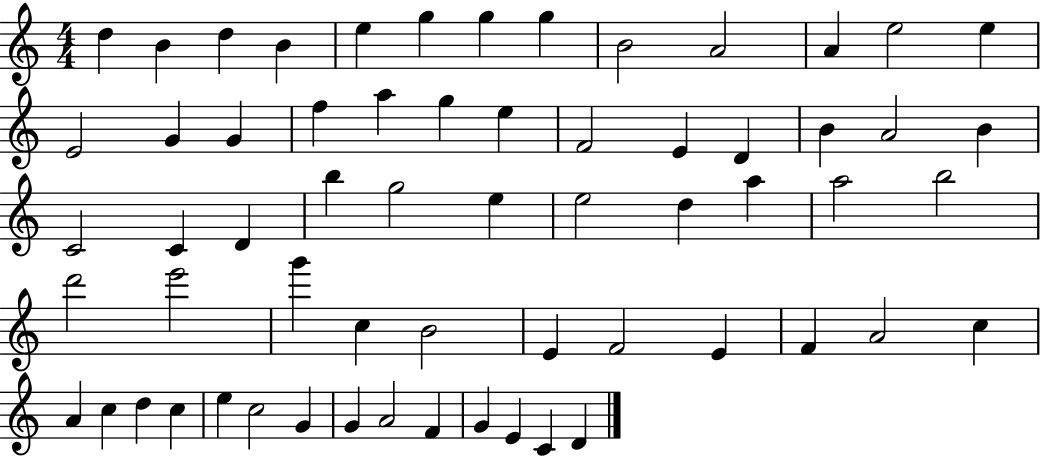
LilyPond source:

{
  \clef treble
  \numericTimeSignature
  \time 4/4
  \key c \major
  d''4 b'4 d''4 b'4 | e''4 g''4 g''4 g''4 | b'2 a'2 | a'4 e''2 e''4 | \break e'2 g'4 g'4 | f''4 a''4 g''4 e''4 | f'2 e'4 d'4 | b'4 a'2 b'4 | \break c'2 c'4 d'4 | b''4 g''2 e''4 | e''2 d''4 a''4 | a''2 b''2 | \break d'''2 e'''2 | g'''4 c''4 b'2 | e'4 f'2 e'4 | f'4 a'2 c''4 | \break a'4 c''4 d''4 c''4 | e''4 c''2 g'4 | g'4 a'2 f'4 | g'4 e'4 c'4 d'4 | \break \bar "|."
}